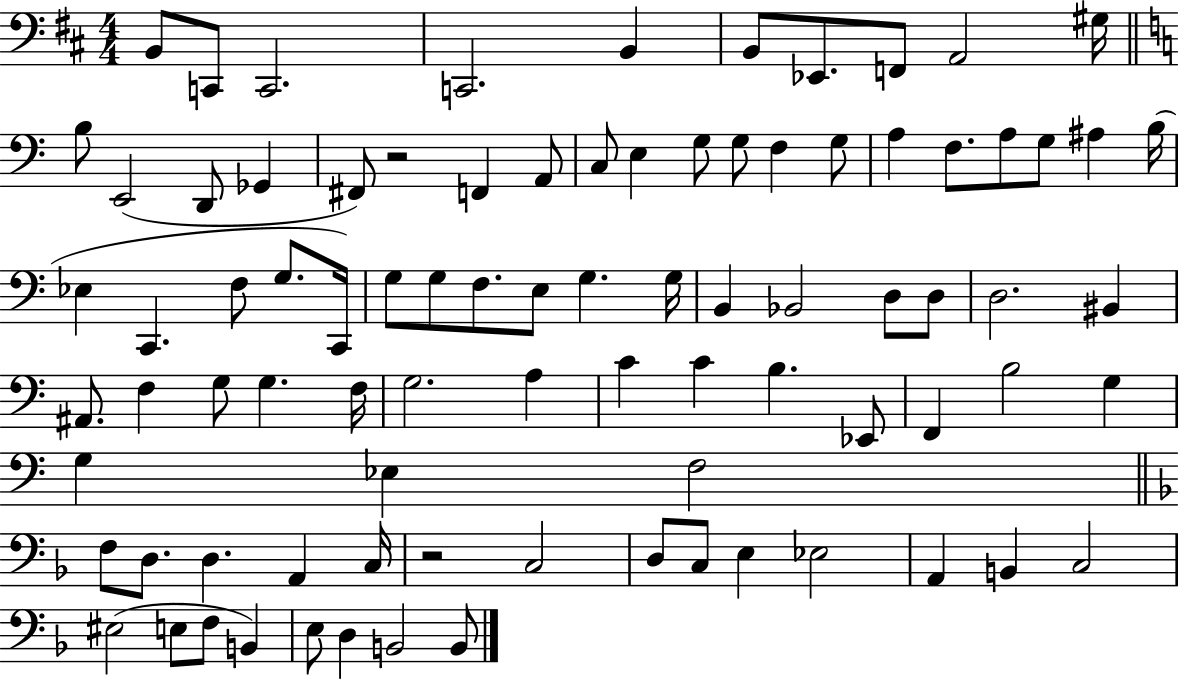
B2/e C2/e C2/h. C2/h. B2/q B2/e Eb2/e. F2/e A2/h G#3/s B3/e E2/h D2/e Gb2/q F#2/e R/h F2/q A2/e C3/e E3/q G3/e G3/e F3/q G3/e A3/q F3/e. A3/e G3/e A#3/q B3/s Eb3/q C2/q. F3/e G3/e. C2/s G3/e G3/e F3/e. E3/e G3/q. G3/s B2/q Bb2/h D3/e D3/e D3/h. B#2/q A#2/e. F3/q G3/e G3/q. F3/s G3/h. A3/q C4/q C4/q B3/q. Eb2/e F2/q B3/h G3/q G3/q Eb3/q F3/h F3/e D3/e. D3/q. A2/q C3/s R/h C3/h D3/e C3/e E3/q Eb3/h A2/q B2/q C3/h E#3/h E3/e F3/e B2/q E3/e D3/q B2/h B2/e